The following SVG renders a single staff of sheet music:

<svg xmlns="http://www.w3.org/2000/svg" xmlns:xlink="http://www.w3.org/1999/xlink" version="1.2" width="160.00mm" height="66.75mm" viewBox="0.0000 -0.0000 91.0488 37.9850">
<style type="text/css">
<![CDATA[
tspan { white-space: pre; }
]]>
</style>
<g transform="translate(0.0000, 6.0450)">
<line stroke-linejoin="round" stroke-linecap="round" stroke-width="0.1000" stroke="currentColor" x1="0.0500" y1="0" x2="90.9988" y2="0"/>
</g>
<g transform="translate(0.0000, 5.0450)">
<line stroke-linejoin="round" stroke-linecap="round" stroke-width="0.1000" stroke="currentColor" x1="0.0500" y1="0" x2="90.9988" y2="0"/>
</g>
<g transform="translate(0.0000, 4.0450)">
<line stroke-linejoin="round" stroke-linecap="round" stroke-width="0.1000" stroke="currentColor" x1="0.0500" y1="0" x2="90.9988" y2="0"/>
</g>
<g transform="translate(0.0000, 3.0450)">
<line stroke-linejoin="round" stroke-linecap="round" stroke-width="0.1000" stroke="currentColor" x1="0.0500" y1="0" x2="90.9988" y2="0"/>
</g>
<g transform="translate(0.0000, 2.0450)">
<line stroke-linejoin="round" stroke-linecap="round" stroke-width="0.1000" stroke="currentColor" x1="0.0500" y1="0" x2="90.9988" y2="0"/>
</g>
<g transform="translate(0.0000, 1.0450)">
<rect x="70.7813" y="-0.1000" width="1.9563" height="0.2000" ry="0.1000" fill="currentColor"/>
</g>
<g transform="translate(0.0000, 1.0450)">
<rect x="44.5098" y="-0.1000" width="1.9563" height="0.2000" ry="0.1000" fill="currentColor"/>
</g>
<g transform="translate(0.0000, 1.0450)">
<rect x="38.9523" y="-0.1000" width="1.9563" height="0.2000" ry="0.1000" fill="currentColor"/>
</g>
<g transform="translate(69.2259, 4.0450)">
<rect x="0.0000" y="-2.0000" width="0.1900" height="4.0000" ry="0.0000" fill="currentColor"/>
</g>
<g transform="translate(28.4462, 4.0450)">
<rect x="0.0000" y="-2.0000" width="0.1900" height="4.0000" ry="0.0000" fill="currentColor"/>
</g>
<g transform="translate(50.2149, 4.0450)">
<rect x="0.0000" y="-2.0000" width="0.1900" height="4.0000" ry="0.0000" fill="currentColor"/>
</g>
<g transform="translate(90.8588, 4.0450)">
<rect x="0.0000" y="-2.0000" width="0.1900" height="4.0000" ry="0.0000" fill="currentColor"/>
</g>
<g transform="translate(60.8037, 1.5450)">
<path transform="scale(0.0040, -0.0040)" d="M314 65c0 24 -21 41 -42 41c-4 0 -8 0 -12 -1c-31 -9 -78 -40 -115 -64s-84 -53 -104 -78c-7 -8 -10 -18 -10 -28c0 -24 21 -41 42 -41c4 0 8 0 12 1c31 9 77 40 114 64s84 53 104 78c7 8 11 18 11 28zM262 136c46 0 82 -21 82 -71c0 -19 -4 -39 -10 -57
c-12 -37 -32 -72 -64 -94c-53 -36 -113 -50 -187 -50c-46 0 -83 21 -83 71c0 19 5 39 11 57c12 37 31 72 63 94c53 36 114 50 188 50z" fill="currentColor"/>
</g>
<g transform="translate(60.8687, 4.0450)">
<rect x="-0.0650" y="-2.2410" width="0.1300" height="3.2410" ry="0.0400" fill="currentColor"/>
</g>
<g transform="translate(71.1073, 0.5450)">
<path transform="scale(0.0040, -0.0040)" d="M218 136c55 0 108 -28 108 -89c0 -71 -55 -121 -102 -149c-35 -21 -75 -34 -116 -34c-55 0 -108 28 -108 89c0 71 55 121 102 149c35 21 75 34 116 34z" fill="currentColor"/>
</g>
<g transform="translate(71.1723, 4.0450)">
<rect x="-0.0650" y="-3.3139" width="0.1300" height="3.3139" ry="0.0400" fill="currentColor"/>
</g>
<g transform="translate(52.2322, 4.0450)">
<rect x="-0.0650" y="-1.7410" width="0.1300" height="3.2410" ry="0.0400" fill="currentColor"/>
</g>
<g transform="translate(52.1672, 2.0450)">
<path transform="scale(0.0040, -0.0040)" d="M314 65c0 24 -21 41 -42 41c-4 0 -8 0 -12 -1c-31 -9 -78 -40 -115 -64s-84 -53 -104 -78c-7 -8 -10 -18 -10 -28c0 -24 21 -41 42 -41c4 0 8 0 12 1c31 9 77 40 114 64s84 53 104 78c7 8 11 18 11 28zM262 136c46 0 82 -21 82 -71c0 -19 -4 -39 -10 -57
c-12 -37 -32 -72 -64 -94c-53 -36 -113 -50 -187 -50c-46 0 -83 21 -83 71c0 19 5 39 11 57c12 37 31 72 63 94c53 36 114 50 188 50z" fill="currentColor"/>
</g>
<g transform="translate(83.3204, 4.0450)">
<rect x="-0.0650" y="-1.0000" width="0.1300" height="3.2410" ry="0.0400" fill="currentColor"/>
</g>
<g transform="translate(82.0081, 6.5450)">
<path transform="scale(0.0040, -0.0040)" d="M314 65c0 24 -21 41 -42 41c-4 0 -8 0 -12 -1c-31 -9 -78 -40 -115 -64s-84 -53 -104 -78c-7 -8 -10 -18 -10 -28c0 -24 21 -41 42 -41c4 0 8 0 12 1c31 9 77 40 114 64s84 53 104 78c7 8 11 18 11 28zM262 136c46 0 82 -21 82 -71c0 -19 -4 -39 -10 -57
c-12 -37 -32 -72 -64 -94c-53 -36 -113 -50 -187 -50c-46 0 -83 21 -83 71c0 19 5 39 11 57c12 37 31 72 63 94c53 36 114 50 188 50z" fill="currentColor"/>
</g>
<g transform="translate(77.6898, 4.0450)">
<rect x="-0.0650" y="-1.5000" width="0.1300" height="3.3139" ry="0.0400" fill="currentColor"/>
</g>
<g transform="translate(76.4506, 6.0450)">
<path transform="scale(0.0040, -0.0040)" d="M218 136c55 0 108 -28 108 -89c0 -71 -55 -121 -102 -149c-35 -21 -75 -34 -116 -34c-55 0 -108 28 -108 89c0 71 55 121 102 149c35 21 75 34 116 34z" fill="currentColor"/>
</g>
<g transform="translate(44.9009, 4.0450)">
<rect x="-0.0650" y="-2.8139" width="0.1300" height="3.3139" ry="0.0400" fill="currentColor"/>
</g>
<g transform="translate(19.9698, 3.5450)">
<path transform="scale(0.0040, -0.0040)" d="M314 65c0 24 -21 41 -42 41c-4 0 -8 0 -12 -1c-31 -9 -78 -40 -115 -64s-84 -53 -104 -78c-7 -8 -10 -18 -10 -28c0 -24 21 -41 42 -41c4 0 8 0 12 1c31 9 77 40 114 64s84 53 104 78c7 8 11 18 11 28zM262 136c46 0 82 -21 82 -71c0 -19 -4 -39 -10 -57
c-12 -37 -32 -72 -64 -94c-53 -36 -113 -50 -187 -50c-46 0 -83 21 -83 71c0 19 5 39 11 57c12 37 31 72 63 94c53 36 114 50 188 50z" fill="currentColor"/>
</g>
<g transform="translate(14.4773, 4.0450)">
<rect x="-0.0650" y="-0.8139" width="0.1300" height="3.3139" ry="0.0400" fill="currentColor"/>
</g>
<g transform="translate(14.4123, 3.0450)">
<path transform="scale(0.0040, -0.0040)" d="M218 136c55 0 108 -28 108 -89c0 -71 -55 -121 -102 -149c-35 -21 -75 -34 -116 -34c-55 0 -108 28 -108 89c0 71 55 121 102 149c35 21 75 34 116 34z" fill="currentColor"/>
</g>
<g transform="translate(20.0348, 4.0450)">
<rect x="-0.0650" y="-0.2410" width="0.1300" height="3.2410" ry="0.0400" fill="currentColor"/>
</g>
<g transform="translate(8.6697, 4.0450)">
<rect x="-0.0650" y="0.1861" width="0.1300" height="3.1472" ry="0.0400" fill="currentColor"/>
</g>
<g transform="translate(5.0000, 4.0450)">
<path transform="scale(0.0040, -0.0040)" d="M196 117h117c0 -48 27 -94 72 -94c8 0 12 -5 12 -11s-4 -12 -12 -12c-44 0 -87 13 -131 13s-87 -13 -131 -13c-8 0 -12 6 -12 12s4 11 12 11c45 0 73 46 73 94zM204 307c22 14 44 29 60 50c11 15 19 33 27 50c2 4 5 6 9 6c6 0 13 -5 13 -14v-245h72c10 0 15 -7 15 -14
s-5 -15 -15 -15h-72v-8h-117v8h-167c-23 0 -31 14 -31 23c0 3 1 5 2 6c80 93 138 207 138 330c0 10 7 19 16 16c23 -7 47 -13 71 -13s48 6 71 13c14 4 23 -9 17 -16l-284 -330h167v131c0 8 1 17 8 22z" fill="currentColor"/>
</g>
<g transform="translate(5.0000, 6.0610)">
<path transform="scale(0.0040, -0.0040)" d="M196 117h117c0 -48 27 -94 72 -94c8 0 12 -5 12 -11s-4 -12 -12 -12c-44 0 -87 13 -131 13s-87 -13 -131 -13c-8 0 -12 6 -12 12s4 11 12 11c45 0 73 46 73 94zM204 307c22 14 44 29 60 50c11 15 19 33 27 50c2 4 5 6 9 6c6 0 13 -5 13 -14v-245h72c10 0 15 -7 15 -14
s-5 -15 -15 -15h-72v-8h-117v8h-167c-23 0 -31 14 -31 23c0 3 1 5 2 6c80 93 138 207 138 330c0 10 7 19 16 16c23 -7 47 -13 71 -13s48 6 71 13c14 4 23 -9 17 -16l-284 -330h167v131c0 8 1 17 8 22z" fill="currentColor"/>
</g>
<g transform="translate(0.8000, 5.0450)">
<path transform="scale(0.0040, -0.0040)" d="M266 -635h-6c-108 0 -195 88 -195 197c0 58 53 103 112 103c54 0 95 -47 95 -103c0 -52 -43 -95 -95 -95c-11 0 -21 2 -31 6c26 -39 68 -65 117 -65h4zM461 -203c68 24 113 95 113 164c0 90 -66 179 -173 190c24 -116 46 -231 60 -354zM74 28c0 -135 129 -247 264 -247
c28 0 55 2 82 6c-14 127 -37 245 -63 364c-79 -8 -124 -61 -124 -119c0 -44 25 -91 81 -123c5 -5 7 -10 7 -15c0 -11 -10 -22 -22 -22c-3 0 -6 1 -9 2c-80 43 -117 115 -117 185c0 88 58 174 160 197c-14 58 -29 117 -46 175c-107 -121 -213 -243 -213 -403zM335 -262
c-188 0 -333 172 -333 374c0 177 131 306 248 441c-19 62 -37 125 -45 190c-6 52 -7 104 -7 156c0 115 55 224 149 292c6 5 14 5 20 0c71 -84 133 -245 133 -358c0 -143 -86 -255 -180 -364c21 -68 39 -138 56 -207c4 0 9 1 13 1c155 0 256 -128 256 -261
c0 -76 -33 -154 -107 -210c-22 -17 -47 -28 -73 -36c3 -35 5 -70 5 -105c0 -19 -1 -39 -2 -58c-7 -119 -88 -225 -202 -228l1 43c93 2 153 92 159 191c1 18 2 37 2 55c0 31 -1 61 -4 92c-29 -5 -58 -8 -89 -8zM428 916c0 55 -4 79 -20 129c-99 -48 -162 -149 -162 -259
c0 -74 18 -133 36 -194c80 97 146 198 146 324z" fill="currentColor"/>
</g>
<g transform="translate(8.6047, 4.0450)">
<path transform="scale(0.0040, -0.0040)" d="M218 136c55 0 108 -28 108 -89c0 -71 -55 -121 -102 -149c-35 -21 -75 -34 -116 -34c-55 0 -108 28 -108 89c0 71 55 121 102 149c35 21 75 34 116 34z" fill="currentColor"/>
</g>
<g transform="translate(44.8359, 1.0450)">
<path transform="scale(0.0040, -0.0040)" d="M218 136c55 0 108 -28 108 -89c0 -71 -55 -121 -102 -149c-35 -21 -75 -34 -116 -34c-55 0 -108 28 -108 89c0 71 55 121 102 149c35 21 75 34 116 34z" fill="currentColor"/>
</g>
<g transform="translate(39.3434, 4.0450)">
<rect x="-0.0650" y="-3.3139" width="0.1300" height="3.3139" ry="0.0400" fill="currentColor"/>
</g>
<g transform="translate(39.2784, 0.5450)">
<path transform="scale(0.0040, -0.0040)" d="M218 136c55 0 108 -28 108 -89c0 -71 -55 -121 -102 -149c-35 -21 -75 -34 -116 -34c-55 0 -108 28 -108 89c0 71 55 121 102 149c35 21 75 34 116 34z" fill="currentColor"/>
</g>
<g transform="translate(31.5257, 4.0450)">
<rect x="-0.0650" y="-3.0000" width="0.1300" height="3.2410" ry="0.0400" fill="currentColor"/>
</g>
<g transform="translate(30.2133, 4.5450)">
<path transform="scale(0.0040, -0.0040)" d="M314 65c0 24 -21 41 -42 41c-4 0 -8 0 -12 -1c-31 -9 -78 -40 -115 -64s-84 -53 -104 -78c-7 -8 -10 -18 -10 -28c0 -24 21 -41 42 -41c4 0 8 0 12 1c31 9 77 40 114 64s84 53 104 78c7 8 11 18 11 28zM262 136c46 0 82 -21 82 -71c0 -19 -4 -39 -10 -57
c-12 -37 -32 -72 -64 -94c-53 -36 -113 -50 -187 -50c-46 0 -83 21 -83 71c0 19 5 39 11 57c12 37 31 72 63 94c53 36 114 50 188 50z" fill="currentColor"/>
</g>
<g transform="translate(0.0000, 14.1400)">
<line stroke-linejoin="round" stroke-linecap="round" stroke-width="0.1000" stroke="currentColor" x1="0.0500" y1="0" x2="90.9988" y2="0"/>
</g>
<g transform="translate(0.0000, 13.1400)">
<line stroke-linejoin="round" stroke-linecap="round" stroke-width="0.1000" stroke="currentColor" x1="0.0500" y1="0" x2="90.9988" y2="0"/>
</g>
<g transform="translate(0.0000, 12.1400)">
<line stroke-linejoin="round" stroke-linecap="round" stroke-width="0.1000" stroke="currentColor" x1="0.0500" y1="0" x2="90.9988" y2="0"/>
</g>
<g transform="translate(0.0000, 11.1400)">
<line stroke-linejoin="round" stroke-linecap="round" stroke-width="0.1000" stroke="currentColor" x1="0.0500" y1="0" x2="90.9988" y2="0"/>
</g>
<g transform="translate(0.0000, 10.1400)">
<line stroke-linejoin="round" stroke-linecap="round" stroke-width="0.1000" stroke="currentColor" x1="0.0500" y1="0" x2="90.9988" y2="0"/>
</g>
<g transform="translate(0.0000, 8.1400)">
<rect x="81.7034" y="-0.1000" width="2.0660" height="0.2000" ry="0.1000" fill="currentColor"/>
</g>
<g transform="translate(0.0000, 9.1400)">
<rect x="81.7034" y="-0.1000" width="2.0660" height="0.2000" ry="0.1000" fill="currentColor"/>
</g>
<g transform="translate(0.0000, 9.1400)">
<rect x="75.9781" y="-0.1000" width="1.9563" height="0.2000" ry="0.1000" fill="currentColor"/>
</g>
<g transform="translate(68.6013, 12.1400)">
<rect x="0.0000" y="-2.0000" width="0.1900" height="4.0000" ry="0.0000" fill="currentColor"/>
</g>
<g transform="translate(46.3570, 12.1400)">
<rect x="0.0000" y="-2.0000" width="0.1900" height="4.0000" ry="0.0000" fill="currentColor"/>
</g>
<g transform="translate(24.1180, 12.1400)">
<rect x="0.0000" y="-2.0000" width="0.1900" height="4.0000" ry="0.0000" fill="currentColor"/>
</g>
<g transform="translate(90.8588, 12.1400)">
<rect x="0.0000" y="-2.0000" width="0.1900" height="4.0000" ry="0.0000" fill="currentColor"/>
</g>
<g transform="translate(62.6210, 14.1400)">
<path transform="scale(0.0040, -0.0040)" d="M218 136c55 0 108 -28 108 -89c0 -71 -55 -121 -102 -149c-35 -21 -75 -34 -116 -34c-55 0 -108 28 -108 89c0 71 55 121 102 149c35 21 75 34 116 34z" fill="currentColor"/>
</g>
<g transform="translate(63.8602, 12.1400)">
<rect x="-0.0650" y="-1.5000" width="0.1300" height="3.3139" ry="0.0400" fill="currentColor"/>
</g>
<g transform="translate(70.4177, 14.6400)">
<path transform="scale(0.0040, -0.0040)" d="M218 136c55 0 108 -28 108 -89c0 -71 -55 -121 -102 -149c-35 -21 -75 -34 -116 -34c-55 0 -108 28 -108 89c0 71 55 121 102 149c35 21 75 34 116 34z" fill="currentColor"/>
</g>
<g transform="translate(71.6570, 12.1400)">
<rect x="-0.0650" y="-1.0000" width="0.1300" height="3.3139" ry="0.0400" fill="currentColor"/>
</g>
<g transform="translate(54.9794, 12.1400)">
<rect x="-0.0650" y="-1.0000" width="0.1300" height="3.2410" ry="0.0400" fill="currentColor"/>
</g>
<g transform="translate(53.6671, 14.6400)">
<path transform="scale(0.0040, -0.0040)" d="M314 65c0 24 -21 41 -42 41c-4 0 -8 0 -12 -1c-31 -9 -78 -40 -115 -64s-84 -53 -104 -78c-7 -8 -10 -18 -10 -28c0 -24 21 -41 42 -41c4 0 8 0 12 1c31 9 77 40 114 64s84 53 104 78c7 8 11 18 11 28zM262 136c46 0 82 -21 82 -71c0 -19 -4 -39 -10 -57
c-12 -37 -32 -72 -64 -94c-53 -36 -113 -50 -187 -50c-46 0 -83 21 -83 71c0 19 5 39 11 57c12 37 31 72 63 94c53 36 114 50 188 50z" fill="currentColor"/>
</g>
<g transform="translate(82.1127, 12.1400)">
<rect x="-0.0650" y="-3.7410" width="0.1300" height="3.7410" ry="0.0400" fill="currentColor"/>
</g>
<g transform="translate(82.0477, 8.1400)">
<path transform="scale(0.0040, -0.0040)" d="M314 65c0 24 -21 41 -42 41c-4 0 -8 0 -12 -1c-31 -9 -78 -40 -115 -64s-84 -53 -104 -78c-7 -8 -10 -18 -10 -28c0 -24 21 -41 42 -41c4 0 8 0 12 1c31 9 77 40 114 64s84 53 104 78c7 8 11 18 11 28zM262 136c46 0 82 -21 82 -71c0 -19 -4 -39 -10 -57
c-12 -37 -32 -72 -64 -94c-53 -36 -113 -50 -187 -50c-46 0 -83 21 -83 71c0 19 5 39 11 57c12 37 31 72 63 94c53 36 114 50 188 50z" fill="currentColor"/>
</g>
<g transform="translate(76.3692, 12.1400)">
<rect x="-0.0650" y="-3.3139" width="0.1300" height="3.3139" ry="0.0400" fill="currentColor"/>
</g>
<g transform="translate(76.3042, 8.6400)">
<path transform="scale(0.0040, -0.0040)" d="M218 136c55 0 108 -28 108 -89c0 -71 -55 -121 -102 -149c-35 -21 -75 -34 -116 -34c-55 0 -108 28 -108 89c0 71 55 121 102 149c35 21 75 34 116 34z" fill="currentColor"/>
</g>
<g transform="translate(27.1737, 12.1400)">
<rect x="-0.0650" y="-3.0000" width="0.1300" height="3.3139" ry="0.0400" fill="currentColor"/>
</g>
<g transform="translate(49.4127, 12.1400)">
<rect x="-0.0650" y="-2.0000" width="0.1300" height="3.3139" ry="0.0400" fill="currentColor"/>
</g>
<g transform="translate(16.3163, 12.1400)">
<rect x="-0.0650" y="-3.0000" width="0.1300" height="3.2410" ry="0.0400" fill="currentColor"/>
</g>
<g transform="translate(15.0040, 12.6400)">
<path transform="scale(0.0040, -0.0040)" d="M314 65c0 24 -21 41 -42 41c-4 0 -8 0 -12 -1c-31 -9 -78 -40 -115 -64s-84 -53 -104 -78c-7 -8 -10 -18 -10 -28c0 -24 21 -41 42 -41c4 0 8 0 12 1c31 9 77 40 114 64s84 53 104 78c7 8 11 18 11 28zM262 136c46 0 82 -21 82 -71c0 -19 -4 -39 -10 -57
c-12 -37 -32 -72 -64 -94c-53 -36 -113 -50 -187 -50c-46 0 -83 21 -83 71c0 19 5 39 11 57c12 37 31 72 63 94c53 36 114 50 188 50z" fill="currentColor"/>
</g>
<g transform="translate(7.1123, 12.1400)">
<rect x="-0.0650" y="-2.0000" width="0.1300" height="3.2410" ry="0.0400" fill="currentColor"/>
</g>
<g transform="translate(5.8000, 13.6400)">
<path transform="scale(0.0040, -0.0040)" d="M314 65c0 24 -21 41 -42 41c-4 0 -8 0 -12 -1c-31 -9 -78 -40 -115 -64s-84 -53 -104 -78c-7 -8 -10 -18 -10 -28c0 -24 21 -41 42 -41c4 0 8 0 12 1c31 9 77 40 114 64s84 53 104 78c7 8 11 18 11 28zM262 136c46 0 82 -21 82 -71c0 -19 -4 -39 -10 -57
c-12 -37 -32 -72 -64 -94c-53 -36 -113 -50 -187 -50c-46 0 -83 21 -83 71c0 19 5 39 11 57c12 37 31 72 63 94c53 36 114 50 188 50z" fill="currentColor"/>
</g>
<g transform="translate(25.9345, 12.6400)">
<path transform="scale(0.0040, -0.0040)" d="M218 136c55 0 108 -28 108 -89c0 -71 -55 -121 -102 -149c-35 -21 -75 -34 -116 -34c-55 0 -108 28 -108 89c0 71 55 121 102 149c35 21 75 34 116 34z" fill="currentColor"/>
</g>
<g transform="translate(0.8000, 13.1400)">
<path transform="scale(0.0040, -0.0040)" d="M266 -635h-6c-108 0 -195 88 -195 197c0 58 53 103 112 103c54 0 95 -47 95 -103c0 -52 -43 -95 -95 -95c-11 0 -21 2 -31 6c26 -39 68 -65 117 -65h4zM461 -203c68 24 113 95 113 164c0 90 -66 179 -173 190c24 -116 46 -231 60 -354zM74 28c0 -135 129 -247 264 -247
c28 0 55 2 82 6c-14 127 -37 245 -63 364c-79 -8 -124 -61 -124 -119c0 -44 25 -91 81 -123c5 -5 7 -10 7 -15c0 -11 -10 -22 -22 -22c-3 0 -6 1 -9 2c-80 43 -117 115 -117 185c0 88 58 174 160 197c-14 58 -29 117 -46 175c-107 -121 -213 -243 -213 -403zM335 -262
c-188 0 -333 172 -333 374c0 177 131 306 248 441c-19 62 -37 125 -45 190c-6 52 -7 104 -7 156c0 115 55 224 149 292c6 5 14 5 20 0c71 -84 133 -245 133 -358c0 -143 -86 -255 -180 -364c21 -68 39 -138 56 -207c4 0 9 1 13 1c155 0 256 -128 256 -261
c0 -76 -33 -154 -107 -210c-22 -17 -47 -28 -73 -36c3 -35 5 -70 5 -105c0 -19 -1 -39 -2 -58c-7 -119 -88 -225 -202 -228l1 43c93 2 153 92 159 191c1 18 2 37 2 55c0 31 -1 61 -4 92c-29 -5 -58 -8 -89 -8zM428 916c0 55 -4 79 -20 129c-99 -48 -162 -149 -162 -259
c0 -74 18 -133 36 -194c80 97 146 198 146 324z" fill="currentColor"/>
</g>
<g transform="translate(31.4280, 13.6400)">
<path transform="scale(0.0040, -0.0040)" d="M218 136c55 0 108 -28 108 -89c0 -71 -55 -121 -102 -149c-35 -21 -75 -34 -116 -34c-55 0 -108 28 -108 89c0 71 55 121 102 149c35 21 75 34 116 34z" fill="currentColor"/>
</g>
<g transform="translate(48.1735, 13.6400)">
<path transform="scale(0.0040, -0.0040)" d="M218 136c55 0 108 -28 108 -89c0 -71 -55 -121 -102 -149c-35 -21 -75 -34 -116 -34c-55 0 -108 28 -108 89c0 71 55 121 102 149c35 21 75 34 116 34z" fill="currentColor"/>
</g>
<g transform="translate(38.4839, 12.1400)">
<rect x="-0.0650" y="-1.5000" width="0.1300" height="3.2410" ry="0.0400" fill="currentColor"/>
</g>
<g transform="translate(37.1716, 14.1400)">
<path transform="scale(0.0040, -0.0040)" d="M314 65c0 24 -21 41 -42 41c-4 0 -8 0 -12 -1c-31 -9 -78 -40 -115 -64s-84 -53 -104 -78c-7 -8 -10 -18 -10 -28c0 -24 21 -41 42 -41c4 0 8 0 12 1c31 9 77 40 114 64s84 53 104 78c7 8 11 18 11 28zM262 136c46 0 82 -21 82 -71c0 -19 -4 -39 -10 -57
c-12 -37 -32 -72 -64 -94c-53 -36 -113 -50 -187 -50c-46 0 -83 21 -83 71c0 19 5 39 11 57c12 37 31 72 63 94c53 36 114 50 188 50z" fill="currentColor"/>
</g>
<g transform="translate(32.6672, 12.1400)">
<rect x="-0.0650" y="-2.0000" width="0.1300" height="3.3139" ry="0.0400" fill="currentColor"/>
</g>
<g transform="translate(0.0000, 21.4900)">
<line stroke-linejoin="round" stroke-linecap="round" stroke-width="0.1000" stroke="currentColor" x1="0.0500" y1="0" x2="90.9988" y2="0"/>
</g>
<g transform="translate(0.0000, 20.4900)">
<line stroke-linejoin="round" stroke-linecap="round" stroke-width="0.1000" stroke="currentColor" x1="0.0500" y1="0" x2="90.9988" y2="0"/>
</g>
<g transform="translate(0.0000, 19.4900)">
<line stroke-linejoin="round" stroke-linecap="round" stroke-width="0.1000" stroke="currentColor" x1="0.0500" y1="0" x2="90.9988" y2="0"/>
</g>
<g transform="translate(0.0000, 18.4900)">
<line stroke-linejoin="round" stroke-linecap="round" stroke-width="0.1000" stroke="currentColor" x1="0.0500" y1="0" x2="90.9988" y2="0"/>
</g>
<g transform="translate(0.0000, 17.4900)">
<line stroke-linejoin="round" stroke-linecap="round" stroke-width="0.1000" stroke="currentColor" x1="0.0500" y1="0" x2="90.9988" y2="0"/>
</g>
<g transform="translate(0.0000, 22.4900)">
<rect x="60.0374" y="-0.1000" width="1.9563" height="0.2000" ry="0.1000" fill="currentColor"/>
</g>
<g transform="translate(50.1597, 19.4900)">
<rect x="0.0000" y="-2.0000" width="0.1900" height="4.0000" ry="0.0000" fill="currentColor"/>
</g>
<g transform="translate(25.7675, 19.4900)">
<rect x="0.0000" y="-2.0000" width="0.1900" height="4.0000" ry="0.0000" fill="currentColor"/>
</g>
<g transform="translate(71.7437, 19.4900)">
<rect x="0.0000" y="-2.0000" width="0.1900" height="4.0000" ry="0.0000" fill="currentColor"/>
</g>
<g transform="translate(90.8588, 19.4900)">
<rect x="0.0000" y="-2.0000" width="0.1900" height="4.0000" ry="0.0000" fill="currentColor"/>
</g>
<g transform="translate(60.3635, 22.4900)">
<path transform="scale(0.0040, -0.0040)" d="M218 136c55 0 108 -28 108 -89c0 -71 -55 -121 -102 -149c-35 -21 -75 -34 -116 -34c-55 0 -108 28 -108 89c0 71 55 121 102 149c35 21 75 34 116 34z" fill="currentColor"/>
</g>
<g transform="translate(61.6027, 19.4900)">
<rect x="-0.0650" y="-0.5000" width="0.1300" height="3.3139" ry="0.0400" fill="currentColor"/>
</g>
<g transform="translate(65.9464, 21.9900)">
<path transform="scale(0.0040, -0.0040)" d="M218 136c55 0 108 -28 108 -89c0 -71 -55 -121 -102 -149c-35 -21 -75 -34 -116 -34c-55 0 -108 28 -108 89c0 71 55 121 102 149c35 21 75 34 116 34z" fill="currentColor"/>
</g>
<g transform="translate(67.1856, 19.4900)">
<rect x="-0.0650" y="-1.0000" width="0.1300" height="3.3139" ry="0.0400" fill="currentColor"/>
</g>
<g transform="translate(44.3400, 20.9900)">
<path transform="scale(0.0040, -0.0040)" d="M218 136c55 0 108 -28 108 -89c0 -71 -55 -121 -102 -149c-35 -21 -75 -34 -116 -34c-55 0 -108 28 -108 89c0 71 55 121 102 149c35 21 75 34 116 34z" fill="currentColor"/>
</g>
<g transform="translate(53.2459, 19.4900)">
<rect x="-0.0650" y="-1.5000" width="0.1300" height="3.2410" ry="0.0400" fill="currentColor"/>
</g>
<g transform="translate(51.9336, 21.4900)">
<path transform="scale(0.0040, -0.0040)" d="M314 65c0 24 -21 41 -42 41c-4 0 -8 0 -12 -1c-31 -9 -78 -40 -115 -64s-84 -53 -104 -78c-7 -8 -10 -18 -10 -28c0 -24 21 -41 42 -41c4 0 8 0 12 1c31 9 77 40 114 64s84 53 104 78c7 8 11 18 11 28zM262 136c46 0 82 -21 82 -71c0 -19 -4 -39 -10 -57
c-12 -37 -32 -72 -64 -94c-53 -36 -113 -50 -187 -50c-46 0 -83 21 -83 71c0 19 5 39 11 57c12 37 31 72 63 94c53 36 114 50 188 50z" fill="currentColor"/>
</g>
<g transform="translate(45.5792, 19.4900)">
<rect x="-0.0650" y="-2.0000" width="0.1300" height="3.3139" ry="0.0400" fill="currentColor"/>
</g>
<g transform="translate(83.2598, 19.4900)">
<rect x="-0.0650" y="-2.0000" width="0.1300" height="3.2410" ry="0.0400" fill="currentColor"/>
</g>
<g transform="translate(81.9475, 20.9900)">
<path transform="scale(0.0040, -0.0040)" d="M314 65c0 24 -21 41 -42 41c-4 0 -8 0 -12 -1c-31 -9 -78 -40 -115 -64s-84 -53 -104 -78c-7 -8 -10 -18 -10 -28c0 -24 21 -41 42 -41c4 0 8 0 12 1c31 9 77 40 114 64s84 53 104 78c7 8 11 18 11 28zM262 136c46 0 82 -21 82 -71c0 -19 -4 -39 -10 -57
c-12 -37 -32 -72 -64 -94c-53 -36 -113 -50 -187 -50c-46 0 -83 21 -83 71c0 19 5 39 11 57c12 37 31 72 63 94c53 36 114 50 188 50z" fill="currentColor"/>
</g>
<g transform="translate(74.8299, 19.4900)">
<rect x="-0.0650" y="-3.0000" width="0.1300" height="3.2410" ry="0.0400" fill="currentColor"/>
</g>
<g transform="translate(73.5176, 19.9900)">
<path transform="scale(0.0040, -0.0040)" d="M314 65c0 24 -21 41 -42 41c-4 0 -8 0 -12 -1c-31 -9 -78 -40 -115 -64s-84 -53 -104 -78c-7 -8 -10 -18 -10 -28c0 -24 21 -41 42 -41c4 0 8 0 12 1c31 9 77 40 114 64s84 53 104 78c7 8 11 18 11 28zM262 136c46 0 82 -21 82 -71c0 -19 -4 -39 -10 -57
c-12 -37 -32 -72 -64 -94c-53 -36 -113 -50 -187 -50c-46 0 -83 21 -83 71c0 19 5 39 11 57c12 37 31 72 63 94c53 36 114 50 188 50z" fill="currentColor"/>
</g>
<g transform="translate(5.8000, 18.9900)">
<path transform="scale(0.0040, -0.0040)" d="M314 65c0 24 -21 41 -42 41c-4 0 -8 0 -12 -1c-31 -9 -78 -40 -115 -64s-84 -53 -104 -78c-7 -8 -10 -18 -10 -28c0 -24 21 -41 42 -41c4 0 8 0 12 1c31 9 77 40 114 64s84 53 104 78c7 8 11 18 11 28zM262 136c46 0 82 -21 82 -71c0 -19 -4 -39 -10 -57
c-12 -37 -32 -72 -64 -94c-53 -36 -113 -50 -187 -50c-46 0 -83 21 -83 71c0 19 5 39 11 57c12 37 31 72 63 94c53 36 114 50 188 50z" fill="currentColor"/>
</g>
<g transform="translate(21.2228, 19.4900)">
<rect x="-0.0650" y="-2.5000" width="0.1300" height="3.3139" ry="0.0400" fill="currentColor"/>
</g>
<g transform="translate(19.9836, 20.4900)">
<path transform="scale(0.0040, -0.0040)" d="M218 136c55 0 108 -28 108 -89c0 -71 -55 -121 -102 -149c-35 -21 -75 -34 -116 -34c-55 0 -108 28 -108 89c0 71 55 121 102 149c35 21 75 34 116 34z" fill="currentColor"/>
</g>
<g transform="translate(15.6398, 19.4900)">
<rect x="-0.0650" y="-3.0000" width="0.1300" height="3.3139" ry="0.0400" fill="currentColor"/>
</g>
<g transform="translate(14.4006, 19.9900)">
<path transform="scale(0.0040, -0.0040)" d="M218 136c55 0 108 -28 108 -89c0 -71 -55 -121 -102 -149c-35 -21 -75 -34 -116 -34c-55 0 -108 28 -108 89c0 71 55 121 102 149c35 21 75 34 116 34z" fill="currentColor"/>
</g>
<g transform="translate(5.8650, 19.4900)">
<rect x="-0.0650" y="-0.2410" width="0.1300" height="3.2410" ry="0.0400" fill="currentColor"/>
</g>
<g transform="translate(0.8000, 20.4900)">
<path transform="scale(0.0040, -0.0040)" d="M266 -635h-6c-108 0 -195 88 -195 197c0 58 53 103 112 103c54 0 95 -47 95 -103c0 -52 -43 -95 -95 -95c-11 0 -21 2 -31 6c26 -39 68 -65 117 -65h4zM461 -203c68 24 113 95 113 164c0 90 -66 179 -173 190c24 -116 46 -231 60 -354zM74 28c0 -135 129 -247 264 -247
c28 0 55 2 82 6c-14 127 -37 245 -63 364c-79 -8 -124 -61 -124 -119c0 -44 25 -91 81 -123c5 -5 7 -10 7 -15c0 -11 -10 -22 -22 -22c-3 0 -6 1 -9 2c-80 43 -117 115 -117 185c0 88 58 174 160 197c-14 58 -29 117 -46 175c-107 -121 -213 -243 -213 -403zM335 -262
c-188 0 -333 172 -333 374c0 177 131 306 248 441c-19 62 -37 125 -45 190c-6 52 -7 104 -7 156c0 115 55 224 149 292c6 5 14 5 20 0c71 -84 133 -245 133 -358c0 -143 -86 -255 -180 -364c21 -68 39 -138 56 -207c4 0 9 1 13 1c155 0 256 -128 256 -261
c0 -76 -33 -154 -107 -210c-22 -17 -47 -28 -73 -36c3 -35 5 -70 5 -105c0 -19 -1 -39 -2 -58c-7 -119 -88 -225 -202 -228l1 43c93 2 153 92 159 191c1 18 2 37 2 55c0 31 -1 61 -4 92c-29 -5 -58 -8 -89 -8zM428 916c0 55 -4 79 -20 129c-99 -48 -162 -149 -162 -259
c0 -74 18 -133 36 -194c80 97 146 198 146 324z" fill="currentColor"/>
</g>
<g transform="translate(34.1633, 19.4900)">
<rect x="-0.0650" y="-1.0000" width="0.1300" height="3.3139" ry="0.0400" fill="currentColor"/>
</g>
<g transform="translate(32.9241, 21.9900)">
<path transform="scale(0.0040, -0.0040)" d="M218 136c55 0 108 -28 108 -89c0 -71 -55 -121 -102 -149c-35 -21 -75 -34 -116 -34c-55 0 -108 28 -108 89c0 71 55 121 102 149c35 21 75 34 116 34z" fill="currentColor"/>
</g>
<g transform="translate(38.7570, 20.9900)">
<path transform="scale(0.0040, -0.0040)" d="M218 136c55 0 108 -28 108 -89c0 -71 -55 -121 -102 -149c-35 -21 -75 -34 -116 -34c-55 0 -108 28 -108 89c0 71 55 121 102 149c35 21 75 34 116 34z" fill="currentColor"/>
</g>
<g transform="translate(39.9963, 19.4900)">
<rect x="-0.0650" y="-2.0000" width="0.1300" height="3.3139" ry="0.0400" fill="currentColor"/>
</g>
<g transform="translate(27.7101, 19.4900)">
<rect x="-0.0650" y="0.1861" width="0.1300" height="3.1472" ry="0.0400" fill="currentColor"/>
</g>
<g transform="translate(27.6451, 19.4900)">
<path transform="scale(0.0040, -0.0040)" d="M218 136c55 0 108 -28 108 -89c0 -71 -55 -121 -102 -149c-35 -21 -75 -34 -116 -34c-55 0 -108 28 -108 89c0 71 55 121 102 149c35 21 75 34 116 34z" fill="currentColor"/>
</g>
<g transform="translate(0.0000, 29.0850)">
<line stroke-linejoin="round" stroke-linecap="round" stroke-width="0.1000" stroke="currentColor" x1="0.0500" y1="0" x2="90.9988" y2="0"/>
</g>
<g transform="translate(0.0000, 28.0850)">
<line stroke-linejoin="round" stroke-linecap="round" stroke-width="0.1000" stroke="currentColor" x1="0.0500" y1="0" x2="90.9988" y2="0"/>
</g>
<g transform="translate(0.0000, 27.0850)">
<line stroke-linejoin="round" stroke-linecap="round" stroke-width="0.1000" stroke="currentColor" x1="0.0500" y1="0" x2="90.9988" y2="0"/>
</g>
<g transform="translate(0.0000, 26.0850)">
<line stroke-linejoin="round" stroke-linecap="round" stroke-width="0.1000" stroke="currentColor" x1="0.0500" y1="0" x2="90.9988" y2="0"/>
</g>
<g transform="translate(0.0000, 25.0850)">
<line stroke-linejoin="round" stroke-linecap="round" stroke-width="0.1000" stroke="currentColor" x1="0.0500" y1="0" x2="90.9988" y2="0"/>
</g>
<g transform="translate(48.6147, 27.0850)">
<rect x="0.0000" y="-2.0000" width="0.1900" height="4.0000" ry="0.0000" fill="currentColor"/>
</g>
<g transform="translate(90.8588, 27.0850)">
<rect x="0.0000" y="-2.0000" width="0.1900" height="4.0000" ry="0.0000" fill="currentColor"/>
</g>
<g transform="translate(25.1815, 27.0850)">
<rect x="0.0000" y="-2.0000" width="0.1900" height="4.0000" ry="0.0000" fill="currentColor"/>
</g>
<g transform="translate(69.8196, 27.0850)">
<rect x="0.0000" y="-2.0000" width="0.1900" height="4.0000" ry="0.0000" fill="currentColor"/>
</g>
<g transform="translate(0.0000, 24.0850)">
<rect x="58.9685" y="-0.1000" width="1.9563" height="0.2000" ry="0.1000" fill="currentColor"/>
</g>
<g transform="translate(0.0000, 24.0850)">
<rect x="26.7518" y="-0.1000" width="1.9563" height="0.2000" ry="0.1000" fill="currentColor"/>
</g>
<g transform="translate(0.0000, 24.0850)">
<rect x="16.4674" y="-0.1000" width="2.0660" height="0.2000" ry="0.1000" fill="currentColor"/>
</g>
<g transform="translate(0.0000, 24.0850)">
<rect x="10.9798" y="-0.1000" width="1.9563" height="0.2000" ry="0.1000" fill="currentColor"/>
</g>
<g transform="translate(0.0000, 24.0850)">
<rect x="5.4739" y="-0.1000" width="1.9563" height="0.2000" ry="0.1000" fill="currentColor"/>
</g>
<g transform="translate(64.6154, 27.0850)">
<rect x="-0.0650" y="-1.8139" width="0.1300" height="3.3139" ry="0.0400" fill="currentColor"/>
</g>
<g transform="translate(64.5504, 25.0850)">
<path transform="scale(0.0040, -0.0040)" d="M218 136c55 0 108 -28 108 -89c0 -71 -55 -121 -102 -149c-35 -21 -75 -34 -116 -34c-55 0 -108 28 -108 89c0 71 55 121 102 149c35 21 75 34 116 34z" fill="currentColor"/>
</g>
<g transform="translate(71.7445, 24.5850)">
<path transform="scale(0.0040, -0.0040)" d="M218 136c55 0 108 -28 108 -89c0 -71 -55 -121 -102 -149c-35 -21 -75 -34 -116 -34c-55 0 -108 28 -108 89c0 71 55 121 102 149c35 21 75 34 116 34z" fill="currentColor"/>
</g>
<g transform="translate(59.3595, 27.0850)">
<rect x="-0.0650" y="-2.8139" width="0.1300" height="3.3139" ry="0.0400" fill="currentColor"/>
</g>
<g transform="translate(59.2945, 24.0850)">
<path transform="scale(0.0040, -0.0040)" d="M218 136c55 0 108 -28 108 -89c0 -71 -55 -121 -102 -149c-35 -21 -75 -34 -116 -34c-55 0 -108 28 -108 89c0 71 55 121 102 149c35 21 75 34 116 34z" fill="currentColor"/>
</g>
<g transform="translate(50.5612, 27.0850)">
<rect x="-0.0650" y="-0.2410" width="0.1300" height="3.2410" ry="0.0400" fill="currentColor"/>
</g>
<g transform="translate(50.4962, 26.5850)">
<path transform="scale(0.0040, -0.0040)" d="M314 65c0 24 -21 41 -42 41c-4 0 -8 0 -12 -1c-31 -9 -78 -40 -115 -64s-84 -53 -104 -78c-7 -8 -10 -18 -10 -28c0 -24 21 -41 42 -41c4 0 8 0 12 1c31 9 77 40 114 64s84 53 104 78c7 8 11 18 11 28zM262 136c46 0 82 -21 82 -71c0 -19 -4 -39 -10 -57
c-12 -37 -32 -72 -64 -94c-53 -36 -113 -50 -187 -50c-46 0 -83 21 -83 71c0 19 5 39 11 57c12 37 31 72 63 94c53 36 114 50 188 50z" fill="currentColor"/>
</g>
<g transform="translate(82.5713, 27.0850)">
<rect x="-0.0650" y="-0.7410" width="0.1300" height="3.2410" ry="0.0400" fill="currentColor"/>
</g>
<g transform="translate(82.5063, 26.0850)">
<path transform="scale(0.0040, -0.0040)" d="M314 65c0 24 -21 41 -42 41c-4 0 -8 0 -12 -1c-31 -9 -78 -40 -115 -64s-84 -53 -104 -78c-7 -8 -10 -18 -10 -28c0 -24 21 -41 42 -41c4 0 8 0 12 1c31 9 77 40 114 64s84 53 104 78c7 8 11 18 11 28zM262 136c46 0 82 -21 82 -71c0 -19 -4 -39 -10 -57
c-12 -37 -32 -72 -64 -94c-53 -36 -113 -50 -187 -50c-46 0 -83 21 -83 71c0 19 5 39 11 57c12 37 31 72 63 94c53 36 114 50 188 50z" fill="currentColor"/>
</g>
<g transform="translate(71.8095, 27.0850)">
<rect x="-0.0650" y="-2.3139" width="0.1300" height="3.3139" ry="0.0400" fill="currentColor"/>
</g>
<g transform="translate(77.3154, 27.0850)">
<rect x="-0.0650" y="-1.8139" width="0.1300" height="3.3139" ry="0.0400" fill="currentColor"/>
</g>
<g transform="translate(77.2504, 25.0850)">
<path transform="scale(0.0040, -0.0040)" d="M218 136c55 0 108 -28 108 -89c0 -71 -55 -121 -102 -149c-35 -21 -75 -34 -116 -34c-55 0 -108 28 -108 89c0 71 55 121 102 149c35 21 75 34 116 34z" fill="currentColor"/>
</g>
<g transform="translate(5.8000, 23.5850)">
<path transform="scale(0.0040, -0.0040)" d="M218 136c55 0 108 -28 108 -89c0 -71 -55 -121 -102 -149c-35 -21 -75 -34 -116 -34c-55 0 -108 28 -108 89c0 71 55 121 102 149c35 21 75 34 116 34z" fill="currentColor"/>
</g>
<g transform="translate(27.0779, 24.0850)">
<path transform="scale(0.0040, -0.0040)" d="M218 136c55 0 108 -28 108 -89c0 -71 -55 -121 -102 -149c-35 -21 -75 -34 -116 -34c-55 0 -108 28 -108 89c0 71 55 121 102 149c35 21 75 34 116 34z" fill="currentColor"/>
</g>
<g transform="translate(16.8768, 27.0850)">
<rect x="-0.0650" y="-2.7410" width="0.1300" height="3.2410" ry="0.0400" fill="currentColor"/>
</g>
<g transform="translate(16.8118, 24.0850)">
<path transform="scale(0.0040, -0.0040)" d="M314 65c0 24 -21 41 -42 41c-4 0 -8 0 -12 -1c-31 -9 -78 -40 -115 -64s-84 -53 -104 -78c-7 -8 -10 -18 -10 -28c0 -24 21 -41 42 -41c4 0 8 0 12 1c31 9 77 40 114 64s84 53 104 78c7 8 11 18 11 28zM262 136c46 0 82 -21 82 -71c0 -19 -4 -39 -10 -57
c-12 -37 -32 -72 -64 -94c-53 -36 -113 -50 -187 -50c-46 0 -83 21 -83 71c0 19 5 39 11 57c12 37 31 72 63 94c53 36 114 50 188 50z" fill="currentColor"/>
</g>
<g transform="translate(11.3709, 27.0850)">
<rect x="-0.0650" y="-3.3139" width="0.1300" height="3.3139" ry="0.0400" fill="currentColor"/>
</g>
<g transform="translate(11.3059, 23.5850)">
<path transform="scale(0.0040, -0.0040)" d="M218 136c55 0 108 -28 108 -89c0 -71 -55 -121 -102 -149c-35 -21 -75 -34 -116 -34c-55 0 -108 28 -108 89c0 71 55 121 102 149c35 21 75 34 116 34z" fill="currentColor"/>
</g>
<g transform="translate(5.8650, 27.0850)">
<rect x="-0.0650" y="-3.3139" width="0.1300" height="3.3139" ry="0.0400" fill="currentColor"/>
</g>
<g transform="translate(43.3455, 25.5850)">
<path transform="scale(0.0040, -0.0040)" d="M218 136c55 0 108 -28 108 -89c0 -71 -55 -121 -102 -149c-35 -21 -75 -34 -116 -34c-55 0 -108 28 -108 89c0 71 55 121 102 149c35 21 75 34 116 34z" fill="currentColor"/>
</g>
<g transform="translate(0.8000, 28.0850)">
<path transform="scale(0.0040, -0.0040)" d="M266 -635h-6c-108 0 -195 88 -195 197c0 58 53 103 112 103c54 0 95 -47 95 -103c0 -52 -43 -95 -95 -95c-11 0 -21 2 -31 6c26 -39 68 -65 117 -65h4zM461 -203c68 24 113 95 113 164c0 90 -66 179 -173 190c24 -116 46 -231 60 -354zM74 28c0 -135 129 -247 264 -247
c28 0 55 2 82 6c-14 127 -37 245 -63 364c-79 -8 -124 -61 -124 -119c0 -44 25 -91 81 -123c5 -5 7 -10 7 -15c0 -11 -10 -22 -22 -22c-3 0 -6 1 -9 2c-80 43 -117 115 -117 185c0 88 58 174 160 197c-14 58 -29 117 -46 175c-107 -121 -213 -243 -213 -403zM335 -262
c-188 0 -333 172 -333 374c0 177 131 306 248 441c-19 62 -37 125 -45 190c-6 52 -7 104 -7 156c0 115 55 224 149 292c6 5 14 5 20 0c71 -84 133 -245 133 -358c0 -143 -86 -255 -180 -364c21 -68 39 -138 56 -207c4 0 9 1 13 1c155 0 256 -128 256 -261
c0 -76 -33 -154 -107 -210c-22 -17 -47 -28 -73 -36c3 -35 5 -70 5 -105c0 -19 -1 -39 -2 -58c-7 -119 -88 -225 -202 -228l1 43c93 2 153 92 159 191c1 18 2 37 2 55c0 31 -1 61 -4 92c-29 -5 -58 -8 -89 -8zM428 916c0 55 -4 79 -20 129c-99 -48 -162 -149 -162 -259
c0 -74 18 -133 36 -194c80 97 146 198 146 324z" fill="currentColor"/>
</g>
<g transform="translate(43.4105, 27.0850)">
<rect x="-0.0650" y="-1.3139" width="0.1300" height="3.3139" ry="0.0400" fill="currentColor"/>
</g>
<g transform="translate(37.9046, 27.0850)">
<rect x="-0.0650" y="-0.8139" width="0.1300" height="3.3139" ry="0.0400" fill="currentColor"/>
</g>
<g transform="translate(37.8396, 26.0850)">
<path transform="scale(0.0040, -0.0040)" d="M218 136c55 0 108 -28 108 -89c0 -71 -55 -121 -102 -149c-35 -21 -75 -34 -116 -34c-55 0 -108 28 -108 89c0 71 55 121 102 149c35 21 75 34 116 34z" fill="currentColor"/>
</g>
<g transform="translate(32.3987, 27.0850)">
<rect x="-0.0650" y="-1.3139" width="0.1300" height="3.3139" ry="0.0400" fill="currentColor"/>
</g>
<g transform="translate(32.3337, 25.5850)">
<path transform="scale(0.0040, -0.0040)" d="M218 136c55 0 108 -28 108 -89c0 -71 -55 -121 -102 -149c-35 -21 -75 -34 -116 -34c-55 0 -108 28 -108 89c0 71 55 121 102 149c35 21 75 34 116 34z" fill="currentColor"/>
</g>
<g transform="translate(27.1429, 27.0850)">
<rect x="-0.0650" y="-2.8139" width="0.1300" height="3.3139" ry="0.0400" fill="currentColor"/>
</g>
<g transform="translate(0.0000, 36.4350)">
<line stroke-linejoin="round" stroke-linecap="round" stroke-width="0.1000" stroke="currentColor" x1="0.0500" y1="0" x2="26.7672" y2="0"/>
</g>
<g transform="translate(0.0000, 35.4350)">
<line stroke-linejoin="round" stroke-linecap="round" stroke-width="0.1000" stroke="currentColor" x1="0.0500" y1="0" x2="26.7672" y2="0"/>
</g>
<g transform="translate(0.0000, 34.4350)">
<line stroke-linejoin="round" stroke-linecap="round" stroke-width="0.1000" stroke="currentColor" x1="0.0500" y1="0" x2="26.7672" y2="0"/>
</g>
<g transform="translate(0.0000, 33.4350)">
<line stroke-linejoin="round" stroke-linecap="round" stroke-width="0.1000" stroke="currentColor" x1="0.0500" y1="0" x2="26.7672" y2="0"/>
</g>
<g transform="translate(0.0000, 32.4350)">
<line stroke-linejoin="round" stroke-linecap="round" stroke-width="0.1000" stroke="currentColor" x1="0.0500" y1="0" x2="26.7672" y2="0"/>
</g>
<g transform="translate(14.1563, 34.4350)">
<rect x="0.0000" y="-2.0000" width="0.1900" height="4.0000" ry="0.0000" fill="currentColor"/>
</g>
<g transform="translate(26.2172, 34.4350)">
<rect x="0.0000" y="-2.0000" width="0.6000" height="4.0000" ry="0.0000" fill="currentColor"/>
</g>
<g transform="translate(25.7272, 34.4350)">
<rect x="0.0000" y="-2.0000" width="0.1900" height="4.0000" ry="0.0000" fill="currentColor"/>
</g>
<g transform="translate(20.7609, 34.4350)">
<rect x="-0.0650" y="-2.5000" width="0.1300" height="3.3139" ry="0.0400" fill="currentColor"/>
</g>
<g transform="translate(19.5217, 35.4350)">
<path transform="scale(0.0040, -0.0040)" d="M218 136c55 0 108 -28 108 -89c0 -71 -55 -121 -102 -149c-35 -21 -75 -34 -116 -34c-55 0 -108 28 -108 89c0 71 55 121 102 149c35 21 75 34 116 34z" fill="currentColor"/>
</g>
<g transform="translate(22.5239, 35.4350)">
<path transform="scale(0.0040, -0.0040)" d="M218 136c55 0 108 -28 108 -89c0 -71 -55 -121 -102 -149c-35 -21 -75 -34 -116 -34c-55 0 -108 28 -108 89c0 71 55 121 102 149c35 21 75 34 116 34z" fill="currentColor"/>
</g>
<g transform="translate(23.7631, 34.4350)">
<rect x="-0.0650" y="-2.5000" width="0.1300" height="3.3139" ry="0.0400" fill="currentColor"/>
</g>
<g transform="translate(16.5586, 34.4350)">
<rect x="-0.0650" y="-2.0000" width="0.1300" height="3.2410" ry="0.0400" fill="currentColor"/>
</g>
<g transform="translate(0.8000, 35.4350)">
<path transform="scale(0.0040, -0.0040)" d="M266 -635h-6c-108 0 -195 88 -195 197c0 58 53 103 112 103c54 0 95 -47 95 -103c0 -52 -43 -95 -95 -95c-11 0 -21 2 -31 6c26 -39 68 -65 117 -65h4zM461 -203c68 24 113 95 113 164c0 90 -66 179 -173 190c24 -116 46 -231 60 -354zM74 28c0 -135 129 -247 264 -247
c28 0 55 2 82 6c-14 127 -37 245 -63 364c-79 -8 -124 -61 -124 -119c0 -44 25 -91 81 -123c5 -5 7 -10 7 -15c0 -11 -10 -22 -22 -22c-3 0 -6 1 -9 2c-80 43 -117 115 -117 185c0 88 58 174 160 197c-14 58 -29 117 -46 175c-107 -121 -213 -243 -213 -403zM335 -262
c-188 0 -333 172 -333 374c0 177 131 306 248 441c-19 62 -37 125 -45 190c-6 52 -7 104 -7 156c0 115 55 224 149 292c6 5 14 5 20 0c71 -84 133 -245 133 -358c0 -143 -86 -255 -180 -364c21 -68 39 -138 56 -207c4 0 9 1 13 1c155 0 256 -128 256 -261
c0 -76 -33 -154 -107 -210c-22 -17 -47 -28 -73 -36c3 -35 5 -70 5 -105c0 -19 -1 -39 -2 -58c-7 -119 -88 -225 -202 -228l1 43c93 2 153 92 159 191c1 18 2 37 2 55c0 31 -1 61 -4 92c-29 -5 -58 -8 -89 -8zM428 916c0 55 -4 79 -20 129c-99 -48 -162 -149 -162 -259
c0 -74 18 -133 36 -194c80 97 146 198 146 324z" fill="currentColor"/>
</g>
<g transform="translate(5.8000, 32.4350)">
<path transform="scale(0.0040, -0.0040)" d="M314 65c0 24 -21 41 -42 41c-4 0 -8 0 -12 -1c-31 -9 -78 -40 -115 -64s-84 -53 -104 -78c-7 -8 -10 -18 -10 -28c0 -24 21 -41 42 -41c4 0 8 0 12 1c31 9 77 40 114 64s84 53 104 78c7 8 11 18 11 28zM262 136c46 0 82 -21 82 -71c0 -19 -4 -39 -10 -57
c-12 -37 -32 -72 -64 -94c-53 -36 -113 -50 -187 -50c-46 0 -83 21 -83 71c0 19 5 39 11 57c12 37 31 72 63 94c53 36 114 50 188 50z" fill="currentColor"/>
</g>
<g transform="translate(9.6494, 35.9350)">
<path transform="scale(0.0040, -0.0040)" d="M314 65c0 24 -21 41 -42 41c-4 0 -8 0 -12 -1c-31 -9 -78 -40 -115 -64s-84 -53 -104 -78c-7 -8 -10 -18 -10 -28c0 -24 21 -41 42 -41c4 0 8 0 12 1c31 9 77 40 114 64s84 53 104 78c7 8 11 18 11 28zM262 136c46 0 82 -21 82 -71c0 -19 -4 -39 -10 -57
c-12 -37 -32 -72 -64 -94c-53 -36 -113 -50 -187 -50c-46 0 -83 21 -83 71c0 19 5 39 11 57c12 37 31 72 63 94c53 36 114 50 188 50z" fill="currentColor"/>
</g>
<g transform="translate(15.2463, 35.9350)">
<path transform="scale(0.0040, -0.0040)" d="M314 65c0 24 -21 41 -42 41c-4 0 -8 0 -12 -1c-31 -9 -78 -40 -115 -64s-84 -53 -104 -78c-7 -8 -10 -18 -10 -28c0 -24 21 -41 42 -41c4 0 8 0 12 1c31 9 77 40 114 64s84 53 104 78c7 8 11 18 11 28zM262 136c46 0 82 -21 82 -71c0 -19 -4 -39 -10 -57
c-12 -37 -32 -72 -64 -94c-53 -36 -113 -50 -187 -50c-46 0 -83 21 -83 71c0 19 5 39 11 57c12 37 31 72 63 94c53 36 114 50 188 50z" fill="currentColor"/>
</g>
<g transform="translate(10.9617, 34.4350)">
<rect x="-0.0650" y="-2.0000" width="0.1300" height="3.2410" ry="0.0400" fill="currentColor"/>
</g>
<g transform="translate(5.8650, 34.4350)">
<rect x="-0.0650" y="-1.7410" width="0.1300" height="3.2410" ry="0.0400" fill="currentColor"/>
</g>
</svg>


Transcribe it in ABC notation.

X:1
T:
M:4/4
L:1/8
K:C
B2 d2 c4 | A4 b2 a2 | f4 g4 | b2 E2 D4 |
F4 A4 | A2 F2 E4 | F2 D4 E2 | D2 b2 c'4 |
c4 A2 G2 | B2 D2 F2 F2 | E4 C2 D2 | A4 F4 |
b2 b2 a4 | a2 e2 d2 e2 | c4 a2 f2 | g2 f2 d4 |
f4 F4 | F4 G2 G2 |]